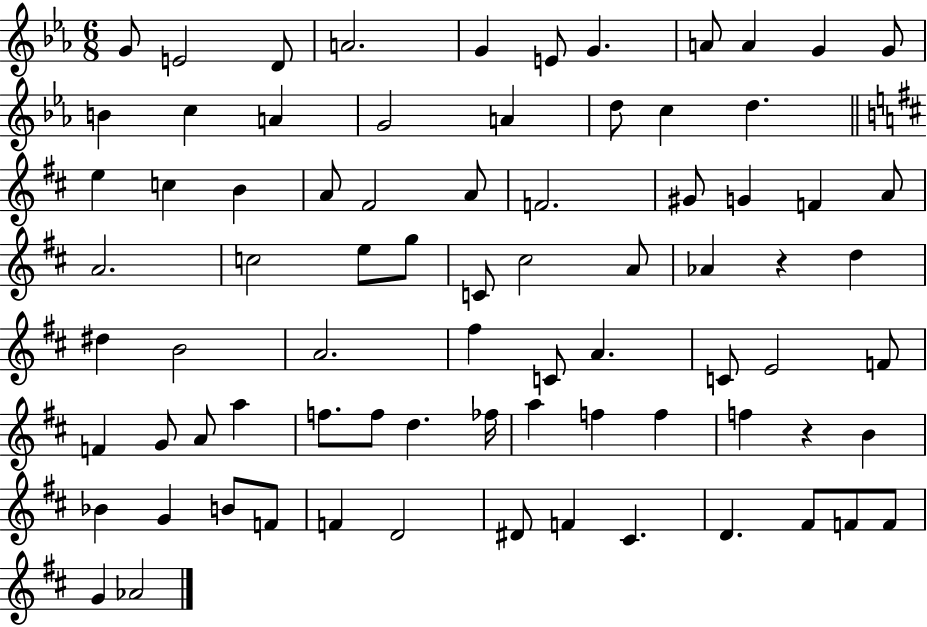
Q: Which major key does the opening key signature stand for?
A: Eb major